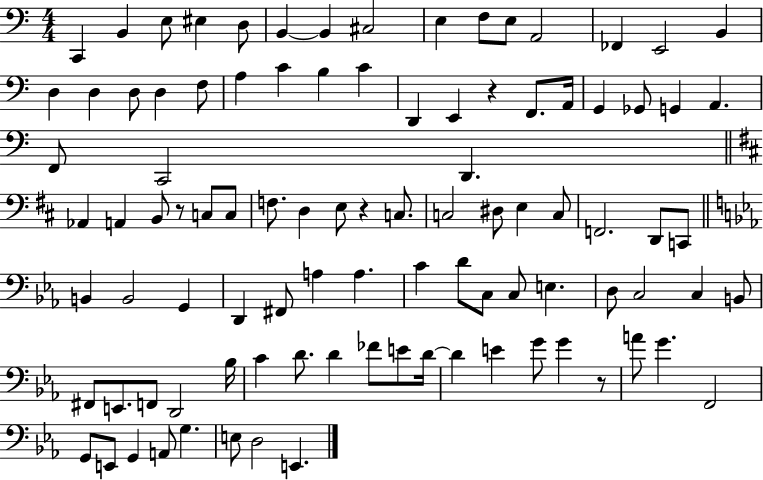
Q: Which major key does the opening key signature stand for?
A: C major